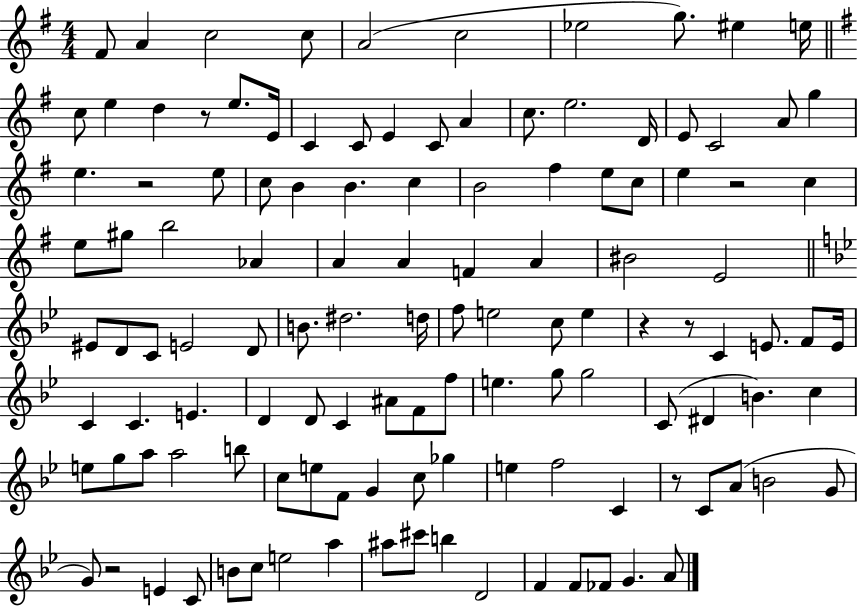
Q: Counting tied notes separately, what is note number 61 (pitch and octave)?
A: E5